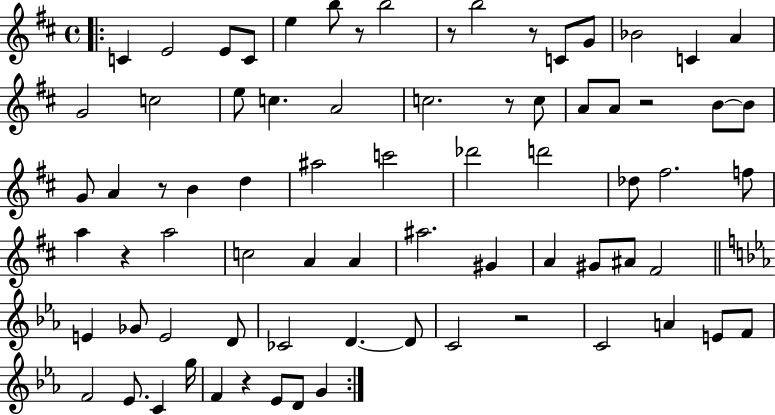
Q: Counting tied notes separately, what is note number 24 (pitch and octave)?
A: B4